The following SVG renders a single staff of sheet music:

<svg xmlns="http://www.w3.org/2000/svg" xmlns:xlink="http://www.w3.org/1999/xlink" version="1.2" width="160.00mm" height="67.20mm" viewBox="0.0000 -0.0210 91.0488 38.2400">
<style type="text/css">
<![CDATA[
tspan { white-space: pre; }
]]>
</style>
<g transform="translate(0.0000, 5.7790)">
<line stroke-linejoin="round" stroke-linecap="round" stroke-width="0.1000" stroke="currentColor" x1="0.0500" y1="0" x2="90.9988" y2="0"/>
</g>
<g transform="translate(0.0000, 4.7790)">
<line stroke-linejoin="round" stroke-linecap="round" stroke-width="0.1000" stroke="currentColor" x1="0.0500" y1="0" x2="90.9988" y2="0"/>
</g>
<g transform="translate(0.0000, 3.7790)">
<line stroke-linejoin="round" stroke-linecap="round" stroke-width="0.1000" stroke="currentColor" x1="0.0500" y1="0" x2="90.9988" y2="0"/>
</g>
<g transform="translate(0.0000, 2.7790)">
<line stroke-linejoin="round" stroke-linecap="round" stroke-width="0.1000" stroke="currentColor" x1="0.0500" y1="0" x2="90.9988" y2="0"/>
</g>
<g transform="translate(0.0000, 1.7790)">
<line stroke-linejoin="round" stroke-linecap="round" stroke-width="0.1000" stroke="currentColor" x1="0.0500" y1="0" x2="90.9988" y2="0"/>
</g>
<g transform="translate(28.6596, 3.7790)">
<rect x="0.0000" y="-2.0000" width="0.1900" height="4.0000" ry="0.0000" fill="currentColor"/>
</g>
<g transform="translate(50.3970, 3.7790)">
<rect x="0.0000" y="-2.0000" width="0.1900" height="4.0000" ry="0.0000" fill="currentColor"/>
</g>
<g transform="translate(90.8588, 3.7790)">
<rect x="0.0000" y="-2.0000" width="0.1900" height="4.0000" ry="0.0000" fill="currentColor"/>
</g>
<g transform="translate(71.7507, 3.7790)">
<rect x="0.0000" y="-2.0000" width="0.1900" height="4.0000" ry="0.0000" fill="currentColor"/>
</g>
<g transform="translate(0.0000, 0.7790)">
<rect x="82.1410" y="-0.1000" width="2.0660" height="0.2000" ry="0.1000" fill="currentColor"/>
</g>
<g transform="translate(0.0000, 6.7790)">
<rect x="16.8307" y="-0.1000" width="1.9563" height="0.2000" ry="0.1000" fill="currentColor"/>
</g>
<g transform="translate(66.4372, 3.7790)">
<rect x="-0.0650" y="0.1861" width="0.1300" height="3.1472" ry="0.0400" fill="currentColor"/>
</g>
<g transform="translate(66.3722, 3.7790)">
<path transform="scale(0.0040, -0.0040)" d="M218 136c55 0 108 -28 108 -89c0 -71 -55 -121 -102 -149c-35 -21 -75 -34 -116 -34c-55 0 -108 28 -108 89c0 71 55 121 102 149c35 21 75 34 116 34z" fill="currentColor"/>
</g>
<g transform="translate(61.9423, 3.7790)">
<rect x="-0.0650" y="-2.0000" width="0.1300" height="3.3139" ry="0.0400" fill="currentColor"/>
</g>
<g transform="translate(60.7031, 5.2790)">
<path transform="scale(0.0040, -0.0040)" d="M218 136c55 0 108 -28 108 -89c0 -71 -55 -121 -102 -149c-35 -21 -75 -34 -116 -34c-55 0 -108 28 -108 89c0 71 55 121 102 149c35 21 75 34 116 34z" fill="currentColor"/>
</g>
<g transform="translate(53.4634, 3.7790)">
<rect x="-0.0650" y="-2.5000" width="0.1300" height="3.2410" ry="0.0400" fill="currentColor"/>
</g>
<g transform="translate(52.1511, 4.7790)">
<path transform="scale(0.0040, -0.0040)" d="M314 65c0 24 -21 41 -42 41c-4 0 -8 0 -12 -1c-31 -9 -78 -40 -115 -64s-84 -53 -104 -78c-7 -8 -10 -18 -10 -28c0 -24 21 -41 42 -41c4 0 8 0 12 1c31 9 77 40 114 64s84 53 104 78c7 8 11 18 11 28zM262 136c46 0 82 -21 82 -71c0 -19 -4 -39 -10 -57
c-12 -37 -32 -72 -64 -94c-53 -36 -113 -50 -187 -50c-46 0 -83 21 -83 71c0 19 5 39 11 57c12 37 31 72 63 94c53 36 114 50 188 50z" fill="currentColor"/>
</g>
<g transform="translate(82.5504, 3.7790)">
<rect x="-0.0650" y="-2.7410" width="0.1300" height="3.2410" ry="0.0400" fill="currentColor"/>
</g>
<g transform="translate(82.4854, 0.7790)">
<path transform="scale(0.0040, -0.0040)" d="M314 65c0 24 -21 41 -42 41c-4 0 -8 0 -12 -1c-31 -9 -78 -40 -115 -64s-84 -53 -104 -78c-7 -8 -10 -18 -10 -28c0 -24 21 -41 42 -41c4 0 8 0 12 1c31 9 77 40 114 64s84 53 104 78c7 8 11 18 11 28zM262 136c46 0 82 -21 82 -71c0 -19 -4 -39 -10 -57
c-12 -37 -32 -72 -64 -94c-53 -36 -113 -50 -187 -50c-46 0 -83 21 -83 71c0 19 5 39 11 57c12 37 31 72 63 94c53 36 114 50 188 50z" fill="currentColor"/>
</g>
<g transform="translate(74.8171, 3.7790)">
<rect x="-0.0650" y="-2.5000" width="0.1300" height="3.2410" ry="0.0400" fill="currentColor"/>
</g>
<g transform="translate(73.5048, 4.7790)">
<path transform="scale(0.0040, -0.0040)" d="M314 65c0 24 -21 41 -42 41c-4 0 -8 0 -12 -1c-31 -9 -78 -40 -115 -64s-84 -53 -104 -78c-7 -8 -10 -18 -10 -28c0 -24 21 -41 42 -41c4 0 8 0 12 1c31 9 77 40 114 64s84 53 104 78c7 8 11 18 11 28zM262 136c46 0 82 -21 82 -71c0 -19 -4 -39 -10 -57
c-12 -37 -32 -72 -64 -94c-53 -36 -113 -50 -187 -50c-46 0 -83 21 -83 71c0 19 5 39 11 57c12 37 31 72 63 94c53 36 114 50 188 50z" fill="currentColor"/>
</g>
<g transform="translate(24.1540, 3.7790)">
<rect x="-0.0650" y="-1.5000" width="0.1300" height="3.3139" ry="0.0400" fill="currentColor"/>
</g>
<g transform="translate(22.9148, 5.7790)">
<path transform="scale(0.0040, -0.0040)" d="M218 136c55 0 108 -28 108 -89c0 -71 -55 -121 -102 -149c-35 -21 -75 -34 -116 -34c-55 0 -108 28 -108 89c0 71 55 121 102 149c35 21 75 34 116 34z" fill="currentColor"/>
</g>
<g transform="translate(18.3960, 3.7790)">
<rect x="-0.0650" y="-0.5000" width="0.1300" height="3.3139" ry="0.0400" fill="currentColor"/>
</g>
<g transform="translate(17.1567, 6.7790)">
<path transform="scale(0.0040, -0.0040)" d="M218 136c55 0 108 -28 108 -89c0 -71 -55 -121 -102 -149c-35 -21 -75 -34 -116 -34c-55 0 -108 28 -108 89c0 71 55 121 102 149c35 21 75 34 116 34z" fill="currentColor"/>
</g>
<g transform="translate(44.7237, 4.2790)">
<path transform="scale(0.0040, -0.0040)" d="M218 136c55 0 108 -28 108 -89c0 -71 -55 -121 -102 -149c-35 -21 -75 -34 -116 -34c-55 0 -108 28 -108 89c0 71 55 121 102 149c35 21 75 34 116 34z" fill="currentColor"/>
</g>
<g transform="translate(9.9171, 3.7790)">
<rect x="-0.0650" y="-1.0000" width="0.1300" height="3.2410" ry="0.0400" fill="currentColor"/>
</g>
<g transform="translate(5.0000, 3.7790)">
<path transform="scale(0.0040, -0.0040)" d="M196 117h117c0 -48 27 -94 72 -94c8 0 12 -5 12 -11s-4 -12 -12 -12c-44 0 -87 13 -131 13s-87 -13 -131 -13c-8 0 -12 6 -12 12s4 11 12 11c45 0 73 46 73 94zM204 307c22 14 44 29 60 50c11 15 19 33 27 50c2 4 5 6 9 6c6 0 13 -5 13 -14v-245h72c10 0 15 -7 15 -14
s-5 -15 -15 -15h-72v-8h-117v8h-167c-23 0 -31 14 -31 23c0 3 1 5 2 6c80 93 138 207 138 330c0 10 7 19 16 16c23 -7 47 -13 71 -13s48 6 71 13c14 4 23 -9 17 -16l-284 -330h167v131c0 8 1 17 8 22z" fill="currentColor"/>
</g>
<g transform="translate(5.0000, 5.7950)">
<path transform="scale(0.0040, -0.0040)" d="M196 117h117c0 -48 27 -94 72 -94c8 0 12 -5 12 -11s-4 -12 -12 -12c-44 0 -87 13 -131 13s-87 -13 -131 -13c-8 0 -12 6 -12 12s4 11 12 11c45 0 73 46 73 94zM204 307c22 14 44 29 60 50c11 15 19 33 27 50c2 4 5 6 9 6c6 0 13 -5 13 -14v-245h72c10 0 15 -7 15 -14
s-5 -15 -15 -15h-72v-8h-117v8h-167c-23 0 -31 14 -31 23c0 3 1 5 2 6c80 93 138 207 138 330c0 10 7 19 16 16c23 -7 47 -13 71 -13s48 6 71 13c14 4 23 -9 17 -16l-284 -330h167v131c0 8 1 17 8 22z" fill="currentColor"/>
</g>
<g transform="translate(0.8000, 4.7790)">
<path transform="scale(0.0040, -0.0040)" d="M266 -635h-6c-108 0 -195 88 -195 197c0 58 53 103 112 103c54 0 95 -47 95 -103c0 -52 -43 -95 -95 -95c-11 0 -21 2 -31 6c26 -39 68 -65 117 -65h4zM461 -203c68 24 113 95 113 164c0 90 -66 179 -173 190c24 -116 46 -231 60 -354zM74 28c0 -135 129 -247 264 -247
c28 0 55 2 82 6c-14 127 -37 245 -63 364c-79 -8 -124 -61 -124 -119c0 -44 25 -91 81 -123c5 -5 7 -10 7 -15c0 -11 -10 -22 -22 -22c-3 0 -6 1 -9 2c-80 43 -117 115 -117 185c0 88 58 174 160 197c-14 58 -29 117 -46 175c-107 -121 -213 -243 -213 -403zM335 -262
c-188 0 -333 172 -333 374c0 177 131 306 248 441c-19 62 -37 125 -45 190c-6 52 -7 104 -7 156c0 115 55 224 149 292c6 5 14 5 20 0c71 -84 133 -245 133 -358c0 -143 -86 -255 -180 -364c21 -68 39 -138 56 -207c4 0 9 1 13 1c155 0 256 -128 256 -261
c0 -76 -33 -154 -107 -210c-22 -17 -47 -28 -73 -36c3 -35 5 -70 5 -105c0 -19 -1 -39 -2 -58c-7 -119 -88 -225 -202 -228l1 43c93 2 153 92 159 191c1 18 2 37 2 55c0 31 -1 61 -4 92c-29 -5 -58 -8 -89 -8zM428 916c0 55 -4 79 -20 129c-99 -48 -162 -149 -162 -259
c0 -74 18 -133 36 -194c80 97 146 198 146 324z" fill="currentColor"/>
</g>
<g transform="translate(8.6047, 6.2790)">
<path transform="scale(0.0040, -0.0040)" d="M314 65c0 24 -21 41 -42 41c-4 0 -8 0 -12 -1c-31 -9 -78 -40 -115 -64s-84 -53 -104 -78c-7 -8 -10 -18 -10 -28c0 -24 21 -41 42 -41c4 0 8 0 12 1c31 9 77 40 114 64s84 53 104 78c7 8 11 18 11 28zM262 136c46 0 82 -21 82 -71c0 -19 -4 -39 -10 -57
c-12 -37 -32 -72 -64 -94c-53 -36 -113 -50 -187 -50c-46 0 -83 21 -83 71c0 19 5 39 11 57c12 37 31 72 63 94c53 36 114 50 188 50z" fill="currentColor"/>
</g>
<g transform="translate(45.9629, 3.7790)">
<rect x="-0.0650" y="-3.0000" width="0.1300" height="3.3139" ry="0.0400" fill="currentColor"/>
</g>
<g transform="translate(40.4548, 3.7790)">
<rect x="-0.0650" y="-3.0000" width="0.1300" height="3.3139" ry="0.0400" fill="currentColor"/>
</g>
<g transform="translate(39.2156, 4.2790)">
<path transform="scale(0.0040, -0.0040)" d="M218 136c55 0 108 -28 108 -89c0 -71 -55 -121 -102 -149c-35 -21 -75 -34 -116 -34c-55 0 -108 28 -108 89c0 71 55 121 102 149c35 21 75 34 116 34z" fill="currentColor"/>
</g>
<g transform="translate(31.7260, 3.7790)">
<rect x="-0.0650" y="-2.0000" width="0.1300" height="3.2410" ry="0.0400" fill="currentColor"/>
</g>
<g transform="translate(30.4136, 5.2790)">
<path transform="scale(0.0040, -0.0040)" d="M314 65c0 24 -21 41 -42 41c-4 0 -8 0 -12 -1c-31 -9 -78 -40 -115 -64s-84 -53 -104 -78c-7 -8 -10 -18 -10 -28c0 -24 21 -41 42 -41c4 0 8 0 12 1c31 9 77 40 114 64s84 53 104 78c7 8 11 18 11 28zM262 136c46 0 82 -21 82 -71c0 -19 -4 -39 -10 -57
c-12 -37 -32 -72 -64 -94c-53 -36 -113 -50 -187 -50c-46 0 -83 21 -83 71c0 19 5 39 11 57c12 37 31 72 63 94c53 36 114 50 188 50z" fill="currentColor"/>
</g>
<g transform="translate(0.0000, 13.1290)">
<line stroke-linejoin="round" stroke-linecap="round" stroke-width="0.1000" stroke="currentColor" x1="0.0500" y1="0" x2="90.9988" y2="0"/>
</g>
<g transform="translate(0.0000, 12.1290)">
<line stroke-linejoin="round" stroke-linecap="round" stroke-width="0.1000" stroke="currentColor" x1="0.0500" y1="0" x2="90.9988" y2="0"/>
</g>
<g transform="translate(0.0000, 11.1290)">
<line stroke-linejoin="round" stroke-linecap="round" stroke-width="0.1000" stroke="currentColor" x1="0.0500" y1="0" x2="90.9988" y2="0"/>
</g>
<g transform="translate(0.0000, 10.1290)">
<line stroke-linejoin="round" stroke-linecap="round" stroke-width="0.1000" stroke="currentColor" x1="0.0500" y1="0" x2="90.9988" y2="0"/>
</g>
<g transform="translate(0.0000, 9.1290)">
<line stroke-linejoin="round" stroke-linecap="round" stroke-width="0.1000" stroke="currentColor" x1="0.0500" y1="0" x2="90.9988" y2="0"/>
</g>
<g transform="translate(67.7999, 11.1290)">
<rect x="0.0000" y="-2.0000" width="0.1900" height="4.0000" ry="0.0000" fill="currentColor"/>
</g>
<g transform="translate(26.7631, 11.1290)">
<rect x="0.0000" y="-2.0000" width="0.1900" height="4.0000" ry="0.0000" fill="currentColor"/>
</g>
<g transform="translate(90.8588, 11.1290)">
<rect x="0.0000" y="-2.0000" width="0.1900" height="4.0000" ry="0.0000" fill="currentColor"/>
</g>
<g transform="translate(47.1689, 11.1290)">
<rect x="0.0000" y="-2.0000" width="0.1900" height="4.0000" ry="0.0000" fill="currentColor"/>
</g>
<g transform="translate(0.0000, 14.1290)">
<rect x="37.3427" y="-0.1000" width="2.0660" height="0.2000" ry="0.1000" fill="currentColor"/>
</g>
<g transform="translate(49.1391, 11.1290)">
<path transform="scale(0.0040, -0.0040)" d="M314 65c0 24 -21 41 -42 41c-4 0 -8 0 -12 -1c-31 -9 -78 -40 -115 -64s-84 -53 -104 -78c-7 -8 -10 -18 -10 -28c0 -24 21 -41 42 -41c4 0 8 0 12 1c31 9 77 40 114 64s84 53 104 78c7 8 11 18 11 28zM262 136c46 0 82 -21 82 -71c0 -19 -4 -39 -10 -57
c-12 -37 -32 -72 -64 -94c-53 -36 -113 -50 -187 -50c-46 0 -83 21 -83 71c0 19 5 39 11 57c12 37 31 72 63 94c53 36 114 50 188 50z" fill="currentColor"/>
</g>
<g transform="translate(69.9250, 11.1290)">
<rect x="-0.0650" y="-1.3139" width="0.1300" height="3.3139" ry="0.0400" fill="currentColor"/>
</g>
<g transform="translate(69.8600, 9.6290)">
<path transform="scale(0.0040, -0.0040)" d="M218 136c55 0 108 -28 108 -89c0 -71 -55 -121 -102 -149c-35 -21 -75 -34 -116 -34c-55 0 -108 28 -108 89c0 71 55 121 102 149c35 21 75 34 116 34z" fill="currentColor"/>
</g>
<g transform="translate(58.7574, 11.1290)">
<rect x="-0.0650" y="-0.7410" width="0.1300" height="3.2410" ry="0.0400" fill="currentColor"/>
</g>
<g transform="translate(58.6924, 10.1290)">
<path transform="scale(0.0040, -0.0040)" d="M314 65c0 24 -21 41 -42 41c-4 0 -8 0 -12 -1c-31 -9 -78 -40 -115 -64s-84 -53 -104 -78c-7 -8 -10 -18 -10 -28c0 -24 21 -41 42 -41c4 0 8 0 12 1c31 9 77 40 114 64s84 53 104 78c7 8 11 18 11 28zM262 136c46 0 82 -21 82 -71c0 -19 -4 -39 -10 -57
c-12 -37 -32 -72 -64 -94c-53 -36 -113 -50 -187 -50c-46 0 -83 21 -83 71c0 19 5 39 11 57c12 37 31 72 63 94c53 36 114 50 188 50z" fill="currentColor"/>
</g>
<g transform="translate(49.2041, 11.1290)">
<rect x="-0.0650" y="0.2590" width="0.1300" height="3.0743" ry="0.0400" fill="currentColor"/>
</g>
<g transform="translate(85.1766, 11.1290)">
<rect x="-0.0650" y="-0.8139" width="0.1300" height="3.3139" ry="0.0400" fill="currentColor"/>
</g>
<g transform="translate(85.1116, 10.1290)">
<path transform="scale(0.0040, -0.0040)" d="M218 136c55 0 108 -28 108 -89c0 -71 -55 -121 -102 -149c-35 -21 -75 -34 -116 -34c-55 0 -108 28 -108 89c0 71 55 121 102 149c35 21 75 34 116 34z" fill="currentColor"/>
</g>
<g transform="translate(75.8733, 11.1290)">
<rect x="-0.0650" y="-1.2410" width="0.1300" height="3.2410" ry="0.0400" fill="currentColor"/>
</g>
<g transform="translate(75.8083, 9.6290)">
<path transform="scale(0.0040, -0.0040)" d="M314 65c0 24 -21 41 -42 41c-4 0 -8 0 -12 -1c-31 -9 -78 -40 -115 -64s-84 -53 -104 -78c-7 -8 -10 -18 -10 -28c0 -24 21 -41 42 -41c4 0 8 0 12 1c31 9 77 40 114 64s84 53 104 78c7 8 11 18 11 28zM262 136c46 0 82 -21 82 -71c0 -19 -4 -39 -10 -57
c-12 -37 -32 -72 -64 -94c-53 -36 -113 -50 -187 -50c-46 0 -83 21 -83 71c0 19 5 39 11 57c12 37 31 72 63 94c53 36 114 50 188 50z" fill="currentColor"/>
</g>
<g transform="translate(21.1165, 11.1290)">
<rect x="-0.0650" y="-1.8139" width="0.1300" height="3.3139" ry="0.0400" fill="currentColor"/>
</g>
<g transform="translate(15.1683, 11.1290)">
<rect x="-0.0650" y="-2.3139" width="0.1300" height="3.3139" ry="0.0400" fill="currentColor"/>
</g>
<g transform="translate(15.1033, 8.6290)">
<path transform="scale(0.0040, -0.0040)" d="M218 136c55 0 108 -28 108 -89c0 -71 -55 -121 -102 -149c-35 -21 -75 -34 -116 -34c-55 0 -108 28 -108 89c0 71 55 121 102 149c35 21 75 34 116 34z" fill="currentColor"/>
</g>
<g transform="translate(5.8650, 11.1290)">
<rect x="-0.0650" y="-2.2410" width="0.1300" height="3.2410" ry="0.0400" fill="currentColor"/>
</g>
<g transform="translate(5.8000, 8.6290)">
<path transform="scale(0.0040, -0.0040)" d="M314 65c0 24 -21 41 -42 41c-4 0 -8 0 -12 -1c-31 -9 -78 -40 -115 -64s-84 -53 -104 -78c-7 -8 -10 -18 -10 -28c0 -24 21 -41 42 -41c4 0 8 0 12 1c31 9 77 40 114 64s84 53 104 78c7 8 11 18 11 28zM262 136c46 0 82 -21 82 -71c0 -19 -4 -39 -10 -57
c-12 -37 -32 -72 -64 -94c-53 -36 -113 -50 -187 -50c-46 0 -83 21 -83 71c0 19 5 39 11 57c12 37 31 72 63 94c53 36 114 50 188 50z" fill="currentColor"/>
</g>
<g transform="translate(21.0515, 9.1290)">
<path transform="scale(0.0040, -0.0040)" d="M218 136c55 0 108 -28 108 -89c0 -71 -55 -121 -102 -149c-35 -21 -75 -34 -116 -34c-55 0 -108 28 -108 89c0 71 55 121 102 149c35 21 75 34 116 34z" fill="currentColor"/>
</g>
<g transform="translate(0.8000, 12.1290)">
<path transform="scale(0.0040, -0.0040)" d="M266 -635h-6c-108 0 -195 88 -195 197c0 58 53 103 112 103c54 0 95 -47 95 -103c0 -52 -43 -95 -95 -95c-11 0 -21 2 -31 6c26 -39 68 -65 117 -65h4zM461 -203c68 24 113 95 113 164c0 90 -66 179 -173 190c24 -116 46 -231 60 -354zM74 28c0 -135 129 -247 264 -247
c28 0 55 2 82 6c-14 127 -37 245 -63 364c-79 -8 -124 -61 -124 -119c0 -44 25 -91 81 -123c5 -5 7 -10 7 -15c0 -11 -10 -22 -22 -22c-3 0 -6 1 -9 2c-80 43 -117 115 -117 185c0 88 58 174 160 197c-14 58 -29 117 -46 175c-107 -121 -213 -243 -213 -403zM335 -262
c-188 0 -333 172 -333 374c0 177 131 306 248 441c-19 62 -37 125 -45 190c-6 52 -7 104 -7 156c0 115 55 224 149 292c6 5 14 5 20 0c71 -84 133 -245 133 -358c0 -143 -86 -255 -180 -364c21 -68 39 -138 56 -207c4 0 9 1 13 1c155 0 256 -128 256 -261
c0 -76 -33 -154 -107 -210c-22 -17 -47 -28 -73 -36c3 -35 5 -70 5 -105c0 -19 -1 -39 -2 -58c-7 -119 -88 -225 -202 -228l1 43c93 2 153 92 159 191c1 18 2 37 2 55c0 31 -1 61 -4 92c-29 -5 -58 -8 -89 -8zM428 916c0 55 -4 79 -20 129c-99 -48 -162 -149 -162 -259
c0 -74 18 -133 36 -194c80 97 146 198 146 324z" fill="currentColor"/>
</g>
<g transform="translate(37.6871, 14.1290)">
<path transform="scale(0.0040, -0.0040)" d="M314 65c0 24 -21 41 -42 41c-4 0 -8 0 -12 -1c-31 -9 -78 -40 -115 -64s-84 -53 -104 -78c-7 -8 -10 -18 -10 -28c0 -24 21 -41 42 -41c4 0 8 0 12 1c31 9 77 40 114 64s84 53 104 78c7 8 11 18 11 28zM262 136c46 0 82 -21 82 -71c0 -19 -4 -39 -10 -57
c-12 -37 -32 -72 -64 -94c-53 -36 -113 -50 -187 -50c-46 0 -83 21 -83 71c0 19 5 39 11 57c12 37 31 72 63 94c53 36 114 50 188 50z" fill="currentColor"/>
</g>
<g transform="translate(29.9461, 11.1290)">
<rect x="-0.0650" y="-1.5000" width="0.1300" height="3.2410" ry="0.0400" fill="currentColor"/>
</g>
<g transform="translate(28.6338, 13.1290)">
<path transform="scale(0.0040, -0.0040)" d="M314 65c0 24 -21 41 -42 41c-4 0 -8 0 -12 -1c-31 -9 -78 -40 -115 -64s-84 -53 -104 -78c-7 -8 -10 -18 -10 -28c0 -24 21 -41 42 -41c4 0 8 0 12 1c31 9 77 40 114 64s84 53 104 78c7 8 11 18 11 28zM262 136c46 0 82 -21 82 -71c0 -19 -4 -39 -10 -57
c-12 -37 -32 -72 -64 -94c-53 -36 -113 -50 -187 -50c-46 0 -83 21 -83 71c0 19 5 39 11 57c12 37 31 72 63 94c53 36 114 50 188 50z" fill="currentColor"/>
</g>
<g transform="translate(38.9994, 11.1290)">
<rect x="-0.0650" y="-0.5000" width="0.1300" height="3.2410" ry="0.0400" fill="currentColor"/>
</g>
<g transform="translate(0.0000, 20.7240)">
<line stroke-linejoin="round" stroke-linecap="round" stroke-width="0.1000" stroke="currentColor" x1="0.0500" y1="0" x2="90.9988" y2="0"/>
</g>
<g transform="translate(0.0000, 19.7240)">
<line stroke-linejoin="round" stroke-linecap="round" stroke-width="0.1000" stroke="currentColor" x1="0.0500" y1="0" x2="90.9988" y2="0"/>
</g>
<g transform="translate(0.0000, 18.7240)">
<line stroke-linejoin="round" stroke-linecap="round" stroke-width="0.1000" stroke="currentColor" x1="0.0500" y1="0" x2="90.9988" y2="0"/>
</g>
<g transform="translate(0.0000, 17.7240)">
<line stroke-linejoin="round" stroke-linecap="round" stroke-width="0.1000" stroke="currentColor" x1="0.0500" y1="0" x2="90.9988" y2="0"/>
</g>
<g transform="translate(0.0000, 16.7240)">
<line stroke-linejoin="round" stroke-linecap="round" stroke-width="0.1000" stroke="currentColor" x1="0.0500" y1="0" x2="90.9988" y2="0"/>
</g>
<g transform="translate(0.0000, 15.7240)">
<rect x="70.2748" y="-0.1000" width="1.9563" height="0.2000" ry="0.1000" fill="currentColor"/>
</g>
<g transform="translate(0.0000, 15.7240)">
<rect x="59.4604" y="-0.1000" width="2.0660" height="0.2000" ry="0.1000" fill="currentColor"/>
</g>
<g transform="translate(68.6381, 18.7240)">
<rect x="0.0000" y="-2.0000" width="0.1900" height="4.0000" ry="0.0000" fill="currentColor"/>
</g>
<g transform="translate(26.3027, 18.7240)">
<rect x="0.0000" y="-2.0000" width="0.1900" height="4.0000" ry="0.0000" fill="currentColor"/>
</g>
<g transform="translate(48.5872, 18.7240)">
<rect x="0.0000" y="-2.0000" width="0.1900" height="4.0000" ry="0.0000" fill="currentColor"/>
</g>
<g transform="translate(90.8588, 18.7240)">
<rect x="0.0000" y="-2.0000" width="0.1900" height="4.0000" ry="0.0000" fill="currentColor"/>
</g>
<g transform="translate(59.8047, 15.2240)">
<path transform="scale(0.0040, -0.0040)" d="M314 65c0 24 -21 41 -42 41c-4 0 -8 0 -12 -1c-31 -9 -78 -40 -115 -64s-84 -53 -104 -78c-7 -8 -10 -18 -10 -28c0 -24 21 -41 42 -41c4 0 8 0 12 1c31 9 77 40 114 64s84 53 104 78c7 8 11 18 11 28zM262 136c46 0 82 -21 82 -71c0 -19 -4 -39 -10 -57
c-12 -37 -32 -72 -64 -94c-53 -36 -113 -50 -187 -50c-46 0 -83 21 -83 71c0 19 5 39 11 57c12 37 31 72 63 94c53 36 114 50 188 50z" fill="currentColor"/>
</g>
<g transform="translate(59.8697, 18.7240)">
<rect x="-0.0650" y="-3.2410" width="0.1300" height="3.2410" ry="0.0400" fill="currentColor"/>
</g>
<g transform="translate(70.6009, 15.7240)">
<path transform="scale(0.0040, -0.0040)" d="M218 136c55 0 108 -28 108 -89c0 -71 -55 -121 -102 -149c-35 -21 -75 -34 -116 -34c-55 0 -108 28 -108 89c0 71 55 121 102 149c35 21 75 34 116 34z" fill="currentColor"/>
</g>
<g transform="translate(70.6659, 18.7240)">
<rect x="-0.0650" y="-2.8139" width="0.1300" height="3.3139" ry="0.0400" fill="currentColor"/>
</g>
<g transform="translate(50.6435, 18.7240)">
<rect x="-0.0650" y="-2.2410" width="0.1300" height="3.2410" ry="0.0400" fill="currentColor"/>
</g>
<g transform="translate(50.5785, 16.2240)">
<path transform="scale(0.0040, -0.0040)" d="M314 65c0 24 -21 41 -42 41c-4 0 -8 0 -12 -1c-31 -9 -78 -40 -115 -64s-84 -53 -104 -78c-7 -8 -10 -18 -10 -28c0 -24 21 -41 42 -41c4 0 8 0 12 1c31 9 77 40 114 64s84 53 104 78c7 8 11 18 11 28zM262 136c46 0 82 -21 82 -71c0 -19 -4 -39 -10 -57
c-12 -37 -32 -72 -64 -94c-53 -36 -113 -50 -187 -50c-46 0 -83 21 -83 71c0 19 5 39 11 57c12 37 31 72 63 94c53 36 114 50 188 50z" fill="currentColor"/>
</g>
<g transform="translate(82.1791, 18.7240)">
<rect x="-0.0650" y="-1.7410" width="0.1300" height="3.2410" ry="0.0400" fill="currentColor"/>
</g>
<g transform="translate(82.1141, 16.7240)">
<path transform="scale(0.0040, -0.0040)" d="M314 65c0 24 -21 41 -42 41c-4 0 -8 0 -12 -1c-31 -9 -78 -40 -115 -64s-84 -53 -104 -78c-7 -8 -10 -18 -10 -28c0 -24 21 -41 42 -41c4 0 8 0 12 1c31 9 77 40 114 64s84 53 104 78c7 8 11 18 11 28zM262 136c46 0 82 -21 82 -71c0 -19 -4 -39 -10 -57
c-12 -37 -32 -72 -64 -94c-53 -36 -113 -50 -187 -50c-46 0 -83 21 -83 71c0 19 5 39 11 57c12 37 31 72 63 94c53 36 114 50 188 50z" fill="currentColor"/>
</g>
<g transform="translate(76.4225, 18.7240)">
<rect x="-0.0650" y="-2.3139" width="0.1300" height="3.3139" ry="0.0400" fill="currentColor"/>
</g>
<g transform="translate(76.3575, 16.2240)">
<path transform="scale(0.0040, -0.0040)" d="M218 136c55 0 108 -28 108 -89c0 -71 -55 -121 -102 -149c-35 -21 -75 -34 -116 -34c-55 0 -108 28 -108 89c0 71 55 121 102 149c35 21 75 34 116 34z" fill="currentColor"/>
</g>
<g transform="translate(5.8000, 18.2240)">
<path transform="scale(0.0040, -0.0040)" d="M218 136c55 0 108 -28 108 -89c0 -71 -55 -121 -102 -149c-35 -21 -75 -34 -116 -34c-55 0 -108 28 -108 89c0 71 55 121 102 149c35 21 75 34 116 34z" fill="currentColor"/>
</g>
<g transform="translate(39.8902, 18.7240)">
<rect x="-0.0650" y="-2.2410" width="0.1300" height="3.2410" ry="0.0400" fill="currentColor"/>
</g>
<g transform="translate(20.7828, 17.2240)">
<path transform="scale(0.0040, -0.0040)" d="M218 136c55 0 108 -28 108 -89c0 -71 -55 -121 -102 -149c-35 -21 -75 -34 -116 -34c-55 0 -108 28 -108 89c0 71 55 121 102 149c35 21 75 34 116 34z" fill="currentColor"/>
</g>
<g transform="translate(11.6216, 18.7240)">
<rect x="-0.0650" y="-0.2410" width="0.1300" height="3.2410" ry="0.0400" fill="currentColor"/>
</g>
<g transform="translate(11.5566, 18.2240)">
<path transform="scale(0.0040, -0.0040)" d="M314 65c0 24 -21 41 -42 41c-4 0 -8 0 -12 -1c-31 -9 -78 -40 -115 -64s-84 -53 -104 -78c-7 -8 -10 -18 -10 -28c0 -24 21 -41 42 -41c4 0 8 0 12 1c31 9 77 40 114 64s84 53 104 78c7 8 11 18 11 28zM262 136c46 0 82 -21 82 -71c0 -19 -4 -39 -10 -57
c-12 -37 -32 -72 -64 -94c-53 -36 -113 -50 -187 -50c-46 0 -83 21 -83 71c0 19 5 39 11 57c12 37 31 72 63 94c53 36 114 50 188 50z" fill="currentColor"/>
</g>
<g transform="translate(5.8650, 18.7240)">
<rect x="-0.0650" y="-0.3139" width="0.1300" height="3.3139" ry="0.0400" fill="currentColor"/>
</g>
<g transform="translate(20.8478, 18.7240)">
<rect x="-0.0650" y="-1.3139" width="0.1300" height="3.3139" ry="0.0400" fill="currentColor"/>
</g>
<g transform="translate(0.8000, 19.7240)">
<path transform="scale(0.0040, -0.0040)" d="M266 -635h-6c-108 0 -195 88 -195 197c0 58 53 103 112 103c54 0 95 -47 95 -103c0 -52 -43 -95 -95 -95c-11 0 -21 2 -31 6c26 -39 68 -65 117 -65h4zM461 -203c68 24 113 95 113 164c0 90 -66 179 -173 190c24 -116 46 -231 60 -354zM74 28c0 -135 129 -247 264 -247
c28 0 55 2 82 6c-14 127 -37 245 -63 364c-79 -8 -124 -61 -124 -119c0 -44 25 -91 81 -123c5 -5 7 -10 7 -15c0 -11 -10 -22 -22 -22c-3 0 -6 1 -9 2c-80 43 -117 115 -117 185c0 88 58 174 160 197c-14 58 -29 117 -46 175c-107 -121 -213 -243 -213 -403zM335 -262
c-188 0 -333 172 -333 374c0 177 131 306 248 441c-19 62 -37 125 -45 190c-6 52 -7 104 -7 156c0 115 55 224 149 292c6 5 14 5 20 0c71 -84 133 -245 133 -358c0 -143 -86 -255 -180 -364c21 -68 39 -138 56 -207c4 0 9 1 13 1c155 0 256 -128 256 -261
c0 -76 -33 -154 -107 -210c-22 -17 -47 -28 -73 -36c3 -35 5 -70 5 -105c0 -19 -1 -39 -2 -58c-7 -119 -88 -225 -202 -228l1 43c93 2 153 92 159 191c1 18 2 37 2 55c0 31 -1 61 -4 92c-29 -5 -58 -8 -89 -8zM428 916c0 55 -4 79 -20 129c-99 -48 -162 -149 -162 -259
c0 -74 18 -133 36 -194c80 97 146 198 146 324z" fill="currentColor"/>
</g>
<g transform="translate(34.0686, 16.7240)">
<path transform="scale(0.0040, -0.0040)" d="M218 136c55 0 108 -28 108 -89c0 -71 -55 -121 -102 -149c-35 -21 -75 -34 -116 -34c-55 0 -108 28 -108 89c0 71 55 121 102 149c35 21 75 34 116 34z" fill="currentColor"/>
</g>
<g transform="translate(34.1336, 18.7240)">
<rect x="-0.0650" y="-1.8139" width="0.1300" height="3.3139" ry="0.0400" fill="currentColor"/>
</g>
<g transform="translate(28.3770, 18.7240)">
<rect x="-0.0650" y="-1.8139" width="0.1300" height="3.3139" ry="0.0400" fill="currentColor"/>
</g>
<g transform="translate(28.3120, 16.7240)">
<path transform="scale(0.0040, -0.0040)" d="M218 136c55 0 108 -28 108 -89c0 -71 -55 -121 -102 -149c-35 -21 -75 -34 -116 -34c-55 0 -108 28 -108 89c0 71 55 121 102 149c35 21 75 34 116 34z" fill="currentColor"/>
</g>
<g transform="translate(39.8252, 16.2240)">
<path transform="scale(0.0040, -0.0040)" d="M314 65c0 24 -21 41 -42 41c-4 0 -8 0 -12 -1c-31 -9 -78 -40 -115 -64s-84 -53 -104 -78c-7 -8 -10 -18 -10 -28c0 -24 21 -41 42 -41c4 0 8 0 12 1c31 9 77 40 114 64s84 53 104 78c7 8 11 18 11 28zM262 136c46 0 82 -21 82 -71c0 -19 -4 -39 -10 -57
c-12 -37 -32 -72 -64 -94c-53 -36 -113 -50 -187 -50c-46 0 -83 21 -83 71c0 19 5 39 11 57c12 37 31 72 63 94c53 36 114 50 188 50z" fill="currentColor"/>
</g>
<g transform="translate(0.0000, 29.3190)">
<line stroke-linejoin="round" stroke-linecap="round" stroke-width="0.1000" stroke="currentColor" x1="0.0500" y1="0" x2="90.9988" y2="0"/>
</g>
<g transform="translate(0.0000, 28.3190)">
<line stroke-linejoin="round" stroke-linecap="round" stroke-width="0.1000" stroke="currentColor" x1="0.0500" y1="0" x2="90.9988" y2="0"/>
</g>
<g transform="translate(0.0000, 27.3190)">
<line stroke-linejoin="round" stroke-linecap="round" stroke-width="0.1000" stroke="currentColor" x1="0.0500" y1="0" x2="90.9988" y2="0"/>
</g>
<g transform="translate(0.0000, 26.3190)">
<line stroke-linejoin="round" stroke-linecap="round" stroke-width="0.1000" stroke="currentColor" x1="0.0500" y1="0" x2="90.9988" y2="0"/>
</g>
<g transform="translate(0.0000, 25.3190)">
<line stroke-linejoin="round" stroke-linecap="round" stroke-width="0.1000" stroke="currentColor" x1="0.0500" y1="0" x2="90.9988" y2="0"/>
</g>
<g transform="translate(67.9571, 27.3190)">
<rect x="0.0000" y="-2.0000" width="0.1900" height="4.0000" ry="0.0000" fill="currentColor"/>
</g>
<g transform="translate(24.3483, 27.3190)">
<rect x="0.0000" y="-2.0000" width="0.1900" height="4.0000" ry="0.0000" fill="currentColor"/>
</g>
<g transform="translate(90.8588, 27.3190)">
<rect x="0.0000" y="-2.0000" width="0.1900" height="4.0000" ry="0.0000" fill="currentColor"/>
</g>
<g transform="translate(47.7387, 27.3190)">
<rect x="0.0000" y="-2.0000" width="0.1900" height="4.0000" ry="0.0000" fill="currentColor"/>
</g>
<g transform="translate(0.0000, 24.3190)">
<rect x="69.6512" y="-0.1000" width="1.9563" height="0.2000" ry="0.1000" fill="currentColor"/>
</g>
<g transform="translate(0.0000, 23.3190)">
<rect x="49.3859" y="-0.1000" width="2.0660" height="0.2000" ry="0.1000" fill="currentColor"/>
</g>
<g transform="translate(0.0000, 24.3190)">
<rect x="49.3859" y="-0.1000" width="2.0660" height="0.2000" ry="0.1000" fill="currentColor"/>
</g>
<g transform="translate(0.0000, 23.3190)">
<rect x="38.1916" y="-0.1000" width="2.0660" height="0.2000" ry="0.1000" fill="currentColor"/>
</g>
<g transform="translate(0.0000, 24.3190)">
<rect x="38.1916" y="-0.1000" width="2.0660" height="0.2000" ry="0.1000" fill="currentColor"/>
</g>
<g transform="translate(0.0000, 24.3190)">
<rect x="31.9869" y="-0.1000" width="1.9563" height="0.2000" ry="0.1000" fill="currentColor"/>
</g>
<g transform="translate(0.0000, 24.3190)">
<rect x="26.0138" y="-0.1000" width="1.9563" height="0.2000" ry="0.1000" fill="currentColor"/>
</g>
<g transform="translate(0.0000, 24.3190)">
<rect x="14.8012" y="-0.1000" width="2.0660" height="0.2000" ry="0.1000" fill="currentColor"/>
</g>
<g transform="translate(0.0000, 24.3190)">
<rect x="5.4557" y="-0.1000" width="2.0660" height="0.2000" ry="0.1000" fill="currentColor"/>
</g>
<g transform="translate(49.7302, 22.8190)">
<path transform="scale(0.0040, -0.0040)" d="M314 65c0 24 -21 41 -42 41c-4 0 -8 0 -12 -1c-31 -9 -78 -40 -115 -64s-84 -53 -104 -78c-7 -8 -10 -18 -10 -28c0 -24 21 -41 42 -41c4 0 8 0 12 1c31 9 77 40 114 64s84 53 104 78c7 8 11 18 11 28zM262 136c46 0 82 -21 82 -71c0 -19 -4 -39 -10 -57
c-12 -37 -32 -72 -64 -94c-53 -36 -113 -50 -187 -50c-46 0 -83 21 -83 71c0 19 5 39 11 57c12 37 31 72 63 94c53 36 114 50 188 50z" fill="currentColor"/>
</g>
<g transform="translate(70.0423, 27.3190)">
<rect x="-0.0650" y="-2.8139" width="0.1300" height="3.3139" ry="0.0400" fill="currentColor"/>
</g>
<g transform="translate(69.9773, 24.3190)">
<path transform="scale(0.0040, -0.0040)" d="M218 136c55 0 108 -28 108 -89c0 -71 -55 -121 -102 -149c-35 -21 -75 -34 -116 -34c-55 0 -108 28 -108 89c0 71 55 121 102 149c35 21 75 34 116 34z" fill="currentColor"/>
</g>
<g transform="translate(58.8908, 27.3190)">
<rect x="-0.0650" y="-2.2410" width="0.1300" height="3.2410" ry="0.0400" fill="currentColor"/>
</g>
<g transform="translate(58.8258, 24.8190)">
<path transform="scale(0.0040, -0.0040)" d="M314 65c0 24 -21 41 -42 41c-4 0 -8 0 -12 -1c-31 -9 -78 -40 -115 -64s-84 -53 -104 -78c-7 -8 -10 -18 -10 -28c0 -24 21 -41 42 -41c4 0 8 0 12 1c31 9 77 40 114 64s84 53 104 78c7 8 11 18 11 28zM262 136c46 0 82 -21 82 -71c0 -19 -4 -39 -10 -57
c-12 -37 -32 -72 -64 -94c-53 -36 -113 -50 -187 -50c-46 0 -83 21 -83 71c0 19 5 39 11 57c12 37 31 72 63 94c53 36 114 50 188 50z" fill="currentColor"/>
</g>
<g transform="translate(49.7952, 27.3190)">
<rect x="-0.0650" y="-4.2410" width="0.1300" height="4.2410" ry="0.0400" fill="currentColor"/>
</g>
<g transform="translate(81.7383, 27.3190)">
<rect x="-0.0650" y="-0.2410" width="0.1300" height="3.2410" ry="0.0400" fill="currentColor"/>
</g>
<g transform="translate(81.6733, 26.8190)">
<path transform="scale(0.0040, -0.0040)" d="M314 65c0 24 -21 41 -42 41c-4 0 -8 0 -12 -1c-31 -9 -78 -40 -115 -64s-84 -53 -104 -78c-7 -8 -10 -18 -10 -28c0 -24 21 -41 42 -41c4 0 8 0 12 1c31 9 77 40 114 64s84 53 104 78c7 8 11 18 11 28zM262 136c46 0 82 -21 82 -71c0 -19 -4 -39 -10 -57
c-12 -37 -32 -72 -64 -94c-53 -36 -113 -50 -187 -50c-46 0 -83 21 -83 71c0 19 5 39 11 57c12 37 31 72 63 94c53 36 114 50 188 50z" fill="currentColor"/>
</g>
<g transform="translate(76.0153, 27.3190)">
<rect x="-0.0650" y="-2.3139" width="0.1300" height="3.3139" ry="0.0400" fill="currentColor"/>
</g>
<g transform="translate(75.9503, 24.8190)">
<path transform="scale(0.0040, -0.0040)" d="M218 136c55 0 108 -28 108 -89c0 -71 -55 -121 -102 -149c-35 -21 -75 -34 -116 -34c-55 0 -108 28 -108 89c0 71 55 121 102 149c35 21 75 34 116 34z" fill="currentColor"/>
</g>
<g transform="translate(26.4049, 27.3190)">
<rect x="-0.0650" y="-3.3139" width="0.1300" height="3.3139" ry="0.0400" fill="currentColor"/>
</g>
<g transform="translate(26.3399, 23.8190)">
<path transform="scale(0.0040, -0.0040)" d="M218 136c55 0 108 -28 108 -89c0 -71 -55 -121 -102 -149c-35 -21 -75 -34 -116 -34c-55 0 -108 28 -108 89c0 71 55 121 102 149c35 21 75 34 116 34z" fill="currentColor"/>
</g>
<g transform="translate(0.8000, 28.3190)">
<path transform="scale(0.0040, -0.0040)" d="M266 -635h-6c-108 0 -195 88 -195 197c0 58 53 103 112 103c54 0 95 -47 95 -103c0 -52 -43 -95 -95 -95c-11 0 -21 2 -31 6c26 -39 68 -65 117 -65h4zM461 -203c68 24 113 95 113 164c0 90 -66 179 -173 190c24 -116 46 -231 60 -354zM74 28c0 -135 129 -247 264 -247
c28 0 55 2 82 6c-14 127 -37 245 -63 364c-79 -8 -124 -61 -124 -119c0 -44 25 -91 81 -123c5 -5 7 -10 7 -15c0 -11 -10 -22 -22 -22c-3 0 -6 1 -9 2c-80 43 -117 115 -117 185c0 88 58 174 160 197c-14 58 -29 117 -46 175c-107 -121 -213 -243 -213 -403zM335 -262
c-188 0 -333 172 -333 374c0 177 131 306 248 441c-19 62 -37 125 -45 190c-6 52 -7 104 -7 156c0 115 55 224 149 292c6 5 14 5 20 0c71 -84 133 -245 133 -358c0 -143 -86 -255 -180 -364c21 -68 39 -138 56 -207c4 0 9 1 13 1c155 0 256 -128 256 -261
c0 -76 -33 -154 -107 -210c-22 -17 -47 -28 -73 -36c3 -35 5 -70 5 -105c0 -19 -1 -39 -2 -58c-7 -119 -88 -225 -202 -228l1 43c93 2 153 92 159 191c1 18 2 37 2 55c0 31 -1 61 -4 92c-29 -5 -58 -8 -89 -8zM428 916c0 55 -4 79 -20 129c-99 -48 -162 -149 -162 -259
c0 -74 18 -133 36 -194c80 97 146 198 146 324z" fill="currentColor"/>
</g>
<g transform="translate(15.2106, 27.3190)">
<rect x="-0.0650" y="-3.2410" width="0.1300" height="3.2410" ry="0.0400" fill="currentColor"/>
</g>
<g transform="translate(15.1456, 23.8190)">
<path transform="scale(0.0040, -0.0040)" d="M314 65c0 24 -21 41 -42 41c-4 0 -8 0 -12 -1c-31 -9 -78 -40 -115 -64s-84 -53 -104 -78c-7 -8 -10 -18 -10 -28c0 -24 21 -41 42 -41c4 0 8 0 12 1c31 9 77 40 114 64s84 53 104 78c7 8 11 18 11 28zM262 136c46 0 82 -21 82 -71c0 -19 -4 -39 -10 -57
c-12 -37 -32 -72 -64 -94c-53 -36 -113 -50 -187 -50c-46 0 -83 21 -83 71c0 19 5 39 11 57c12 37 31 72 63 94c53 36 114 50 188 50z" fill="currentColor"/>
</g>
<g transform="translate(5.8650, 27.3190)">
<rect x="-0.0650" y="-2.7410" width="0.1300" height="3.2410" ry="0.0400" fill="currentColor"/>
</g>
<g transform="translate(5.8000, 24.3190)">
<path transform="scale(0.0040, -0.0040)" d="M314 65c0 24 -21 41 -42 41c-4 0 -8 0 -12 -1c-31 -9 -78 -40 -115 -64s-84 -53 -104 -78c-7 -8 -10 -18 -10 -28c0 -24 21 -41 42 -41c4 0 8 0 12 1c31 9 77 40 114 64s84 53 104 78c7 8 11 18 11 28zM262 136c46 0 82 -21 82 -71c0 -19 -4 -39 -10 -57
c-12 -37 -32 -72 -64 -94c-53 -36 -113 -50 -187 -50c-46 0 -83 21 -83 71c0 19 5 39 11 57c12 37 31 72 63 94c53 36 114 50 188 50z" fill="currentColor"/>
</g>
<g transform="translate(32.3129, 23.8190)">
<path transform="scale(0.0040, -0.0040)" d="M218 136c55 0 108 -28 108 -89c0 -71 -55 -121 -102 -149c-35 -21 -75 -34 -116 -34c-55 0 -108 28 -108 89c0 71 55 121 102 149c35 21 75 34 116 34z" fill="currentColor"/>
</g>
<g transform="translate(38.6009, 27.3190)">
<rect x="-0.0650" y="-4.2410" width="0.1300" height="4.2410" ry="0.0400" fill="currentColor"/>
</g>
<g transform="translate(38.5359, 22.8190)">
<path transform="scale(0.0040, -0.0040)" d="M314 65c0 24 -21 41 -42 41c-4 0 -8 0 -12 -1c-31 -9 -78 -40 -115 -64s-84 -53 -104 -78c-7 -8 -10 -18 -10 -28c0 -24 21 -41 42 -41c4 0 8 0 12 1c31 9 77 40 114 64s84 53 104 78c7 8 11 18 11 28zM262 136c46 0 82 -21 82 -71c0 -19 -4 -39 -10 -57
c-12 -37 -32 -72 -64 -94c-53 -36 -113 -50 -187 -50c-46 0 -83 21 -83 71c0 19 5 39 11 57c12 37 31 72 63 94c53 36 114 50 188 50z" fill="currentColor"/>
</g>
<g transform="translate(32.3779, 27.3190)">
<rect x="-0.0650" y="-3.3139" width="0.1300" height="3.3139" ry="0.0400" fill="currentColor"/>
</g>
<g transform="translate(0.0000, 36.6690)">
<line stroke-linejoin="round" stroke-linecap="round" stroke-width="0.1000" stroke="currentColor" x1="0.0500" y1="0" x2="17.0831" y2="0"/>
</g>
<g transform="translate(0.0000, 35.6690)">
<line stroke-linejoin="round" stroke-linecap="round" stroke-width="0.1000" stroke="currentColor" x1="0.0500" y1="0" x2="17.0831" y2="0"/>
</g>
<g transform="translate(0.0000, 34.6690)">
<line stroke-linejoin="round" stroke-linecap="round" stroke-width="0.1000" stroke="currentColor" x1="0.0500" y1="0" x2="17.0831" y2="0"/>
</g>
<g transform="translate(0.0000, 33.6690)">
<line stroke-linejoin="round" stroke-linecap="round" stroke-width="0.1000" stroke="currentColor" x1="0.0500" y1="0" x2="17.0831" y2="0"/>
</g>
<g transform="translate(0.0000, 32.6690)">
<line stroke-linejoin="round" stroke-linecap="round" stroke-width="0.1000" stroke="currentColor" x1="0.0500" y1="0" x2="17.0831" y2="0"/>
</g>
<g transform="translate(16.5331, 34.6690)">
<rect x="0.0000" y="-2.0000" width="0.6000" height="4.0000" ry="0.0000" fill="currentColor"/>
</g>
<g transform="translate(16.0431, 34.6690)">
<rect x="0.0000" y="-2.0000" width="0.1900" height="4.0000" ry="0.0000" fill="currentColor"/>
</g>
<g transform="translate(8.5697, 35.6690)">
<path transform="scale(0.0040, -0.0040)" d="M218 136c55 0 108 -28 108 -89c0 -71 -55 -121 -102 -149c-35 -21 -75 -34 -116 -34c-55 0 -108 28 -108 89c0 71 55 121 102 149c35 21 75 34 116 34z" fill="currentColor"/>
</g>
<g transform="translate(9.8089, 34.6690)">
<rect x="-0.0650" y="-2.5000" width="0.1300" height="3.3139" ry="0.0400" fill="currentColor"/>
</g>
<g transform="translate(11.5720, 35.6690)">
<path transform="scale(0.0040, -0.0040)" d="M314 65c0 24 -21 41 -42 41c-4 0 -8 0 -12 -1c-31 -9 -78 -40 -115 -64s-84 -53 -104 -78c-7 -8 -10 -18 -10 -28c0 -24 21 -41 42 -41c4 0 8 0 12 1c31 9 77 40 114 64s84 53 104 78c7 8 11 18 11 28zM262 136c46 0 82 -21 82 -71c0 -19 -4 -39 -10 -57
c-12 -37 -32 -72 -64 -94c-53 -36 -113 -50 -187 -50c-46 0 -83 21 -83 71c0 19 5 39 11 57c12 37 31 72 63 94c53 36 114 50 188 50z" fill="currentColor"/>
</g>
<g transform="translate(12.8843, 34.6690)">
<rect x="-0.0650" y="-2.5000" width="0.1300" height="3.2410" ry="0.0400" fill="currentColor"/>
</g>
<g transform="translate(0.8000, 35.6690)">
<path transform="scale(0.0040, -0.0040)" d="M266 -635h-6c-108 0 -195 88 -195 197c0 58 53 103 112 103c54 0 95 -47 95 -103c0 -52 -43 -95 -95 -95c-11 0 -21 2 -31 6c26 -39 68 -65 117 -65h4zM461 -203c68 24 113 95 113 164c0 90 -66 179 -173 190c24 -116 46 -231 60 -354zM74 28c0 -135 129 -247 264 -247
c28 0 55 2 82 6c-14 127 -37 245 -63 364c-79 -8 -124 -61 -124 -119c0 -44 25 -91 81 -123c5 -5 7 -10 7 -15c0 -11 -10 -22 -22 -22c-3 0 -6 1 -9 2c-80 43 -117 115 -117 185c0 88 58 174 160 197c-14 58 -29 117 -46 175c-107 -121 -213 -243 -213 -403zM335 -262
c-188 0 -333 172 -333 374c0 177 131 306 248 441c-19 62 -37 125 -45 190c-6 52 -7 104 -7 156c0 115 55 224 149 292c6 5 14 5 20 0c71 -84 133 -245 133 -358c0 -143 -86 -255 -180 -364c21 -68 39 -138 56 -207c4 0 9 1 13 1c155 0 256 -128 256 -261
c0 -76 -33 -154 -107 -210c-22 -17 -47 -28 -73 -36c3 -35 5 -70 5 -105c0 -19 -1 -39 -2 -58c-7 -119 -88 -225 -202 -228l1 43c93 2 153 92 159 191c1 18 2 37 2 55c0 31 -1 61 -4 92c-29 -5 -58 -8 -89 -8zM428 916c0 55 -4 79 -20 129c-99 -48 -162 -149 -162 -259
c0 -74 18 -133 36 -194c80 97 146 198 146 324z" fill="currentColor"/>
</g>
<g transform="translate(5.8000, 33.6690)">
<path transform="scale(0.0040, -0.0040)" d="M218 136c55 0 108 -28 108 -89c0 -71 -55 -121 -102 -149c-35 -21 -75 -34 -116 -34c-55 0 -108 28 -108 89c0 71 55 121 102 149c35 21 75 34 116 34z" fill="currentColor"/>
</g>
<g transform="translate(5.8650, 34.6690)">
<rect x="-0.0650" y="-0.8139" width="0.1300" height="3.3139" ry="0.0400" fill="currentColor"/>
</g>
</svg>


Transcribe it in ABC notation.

X:1
T:
M:4/4
L:1/8
K:C
D4 C2 E2 | F4 A2 A2 | G4 F2 B2 | G4 a4 |
g4 g2 f2 | E4 C4 | B4 d4 | e2 e4 d2 |
c2 c4 e2 | f2 f2 g4 | g4 b4 | a2 g2 f4 |
a4 b4 | b2 b2 d'4 | d'4 g4 | a2 g2 c4 |
d2 G2 G4 |]